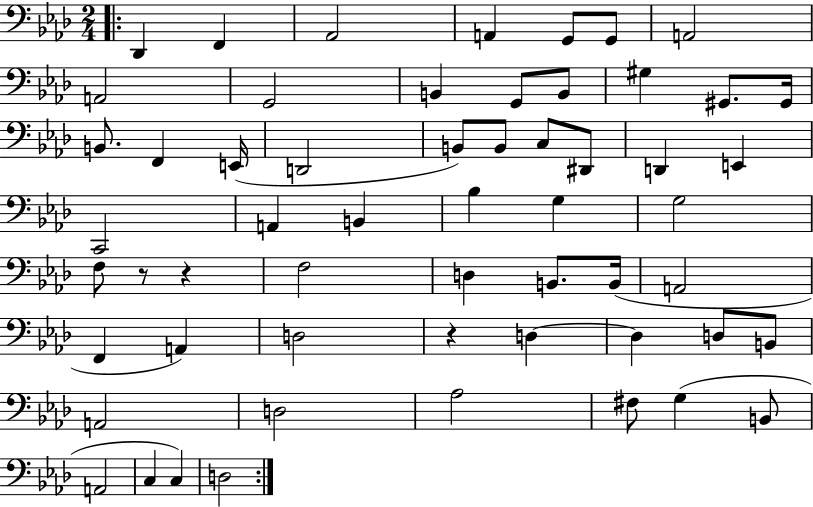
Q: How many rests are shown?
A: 3